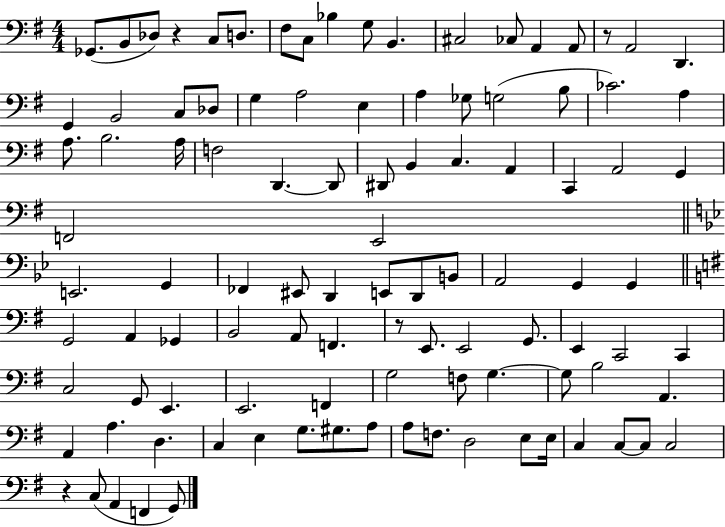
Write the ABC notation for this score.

X:1
T:
M:4/4
L:1/8
K:G clef=bass
(_G,,3/2 B,, _D,) z2 C, =D,3/2 | F, C, _B,2 G, =B,,3 | ^C,4 _C, A,,2 A,, | z A,,4 D,,3 |
G,,2 B,,4 C, _D, | G,2 A,4 E,2 | A,2 _G, (=G,4 B, | _C6) A,2 |
A,3/2 B,6 A,/2 | =F,4 D,,3- D,, | ^D,, B,,2 C,3 A,,2 | C,,2 A,,4 G,,2 |
=F,,4 E,,4 ||
K:Gm clef=bass
=E,,6 G,,2 | _F,,2 ^E,, D,,2 =E,, D,, =B,, | A,,4 G,,2 G,,2 ||
K:G clef=bass
G,,4 A,,2 _G,,2 | B,,4 A,, =F,,3 | z E,,3/2 E,,4 G,,3/2 | E,,2 C,,4 C,,2 |
C,4 G,, E,,3 | E,,6 =F,,2 | G,4 =F, G,3- | G, B,4 A,,3 |
A,,2 A,3 D,3 | C,2 E,2 G,3/2 ^G,3/2 A, | A, =F,3/2 D,4 E, E,/2 | C,2 C,- C, C,4 |
z2 (C, A,,2 =F,,2 G,,) |]